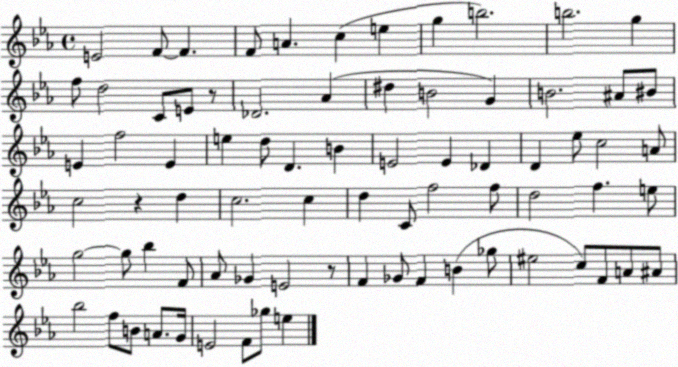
X:1
T:
M:C
L:1/8
K:Eb
=E4 F- F3 | F =A3 (c2 =e2 | g2 =b6) | =b6 g2 |
f d4 C =E z | _D6 (A2 | ^d2 =B4 G2) | =B6 ^A ^B |
=E2 f4 =E2 | =e2 d D3 =B2 | =E4 =E2 _D2 | D2 e c4 =A |
c4 z2 d2 | c6 c2 | d2 C f4 f | d4 f3 =e |
g4- g b2 F | A _G2 =E4 z | F2 _G F2 (=B2 _g | ^e4 c) F =A ^A |
b4 f =B =A3/2 G/2 | =E4 F _g =e2 |]